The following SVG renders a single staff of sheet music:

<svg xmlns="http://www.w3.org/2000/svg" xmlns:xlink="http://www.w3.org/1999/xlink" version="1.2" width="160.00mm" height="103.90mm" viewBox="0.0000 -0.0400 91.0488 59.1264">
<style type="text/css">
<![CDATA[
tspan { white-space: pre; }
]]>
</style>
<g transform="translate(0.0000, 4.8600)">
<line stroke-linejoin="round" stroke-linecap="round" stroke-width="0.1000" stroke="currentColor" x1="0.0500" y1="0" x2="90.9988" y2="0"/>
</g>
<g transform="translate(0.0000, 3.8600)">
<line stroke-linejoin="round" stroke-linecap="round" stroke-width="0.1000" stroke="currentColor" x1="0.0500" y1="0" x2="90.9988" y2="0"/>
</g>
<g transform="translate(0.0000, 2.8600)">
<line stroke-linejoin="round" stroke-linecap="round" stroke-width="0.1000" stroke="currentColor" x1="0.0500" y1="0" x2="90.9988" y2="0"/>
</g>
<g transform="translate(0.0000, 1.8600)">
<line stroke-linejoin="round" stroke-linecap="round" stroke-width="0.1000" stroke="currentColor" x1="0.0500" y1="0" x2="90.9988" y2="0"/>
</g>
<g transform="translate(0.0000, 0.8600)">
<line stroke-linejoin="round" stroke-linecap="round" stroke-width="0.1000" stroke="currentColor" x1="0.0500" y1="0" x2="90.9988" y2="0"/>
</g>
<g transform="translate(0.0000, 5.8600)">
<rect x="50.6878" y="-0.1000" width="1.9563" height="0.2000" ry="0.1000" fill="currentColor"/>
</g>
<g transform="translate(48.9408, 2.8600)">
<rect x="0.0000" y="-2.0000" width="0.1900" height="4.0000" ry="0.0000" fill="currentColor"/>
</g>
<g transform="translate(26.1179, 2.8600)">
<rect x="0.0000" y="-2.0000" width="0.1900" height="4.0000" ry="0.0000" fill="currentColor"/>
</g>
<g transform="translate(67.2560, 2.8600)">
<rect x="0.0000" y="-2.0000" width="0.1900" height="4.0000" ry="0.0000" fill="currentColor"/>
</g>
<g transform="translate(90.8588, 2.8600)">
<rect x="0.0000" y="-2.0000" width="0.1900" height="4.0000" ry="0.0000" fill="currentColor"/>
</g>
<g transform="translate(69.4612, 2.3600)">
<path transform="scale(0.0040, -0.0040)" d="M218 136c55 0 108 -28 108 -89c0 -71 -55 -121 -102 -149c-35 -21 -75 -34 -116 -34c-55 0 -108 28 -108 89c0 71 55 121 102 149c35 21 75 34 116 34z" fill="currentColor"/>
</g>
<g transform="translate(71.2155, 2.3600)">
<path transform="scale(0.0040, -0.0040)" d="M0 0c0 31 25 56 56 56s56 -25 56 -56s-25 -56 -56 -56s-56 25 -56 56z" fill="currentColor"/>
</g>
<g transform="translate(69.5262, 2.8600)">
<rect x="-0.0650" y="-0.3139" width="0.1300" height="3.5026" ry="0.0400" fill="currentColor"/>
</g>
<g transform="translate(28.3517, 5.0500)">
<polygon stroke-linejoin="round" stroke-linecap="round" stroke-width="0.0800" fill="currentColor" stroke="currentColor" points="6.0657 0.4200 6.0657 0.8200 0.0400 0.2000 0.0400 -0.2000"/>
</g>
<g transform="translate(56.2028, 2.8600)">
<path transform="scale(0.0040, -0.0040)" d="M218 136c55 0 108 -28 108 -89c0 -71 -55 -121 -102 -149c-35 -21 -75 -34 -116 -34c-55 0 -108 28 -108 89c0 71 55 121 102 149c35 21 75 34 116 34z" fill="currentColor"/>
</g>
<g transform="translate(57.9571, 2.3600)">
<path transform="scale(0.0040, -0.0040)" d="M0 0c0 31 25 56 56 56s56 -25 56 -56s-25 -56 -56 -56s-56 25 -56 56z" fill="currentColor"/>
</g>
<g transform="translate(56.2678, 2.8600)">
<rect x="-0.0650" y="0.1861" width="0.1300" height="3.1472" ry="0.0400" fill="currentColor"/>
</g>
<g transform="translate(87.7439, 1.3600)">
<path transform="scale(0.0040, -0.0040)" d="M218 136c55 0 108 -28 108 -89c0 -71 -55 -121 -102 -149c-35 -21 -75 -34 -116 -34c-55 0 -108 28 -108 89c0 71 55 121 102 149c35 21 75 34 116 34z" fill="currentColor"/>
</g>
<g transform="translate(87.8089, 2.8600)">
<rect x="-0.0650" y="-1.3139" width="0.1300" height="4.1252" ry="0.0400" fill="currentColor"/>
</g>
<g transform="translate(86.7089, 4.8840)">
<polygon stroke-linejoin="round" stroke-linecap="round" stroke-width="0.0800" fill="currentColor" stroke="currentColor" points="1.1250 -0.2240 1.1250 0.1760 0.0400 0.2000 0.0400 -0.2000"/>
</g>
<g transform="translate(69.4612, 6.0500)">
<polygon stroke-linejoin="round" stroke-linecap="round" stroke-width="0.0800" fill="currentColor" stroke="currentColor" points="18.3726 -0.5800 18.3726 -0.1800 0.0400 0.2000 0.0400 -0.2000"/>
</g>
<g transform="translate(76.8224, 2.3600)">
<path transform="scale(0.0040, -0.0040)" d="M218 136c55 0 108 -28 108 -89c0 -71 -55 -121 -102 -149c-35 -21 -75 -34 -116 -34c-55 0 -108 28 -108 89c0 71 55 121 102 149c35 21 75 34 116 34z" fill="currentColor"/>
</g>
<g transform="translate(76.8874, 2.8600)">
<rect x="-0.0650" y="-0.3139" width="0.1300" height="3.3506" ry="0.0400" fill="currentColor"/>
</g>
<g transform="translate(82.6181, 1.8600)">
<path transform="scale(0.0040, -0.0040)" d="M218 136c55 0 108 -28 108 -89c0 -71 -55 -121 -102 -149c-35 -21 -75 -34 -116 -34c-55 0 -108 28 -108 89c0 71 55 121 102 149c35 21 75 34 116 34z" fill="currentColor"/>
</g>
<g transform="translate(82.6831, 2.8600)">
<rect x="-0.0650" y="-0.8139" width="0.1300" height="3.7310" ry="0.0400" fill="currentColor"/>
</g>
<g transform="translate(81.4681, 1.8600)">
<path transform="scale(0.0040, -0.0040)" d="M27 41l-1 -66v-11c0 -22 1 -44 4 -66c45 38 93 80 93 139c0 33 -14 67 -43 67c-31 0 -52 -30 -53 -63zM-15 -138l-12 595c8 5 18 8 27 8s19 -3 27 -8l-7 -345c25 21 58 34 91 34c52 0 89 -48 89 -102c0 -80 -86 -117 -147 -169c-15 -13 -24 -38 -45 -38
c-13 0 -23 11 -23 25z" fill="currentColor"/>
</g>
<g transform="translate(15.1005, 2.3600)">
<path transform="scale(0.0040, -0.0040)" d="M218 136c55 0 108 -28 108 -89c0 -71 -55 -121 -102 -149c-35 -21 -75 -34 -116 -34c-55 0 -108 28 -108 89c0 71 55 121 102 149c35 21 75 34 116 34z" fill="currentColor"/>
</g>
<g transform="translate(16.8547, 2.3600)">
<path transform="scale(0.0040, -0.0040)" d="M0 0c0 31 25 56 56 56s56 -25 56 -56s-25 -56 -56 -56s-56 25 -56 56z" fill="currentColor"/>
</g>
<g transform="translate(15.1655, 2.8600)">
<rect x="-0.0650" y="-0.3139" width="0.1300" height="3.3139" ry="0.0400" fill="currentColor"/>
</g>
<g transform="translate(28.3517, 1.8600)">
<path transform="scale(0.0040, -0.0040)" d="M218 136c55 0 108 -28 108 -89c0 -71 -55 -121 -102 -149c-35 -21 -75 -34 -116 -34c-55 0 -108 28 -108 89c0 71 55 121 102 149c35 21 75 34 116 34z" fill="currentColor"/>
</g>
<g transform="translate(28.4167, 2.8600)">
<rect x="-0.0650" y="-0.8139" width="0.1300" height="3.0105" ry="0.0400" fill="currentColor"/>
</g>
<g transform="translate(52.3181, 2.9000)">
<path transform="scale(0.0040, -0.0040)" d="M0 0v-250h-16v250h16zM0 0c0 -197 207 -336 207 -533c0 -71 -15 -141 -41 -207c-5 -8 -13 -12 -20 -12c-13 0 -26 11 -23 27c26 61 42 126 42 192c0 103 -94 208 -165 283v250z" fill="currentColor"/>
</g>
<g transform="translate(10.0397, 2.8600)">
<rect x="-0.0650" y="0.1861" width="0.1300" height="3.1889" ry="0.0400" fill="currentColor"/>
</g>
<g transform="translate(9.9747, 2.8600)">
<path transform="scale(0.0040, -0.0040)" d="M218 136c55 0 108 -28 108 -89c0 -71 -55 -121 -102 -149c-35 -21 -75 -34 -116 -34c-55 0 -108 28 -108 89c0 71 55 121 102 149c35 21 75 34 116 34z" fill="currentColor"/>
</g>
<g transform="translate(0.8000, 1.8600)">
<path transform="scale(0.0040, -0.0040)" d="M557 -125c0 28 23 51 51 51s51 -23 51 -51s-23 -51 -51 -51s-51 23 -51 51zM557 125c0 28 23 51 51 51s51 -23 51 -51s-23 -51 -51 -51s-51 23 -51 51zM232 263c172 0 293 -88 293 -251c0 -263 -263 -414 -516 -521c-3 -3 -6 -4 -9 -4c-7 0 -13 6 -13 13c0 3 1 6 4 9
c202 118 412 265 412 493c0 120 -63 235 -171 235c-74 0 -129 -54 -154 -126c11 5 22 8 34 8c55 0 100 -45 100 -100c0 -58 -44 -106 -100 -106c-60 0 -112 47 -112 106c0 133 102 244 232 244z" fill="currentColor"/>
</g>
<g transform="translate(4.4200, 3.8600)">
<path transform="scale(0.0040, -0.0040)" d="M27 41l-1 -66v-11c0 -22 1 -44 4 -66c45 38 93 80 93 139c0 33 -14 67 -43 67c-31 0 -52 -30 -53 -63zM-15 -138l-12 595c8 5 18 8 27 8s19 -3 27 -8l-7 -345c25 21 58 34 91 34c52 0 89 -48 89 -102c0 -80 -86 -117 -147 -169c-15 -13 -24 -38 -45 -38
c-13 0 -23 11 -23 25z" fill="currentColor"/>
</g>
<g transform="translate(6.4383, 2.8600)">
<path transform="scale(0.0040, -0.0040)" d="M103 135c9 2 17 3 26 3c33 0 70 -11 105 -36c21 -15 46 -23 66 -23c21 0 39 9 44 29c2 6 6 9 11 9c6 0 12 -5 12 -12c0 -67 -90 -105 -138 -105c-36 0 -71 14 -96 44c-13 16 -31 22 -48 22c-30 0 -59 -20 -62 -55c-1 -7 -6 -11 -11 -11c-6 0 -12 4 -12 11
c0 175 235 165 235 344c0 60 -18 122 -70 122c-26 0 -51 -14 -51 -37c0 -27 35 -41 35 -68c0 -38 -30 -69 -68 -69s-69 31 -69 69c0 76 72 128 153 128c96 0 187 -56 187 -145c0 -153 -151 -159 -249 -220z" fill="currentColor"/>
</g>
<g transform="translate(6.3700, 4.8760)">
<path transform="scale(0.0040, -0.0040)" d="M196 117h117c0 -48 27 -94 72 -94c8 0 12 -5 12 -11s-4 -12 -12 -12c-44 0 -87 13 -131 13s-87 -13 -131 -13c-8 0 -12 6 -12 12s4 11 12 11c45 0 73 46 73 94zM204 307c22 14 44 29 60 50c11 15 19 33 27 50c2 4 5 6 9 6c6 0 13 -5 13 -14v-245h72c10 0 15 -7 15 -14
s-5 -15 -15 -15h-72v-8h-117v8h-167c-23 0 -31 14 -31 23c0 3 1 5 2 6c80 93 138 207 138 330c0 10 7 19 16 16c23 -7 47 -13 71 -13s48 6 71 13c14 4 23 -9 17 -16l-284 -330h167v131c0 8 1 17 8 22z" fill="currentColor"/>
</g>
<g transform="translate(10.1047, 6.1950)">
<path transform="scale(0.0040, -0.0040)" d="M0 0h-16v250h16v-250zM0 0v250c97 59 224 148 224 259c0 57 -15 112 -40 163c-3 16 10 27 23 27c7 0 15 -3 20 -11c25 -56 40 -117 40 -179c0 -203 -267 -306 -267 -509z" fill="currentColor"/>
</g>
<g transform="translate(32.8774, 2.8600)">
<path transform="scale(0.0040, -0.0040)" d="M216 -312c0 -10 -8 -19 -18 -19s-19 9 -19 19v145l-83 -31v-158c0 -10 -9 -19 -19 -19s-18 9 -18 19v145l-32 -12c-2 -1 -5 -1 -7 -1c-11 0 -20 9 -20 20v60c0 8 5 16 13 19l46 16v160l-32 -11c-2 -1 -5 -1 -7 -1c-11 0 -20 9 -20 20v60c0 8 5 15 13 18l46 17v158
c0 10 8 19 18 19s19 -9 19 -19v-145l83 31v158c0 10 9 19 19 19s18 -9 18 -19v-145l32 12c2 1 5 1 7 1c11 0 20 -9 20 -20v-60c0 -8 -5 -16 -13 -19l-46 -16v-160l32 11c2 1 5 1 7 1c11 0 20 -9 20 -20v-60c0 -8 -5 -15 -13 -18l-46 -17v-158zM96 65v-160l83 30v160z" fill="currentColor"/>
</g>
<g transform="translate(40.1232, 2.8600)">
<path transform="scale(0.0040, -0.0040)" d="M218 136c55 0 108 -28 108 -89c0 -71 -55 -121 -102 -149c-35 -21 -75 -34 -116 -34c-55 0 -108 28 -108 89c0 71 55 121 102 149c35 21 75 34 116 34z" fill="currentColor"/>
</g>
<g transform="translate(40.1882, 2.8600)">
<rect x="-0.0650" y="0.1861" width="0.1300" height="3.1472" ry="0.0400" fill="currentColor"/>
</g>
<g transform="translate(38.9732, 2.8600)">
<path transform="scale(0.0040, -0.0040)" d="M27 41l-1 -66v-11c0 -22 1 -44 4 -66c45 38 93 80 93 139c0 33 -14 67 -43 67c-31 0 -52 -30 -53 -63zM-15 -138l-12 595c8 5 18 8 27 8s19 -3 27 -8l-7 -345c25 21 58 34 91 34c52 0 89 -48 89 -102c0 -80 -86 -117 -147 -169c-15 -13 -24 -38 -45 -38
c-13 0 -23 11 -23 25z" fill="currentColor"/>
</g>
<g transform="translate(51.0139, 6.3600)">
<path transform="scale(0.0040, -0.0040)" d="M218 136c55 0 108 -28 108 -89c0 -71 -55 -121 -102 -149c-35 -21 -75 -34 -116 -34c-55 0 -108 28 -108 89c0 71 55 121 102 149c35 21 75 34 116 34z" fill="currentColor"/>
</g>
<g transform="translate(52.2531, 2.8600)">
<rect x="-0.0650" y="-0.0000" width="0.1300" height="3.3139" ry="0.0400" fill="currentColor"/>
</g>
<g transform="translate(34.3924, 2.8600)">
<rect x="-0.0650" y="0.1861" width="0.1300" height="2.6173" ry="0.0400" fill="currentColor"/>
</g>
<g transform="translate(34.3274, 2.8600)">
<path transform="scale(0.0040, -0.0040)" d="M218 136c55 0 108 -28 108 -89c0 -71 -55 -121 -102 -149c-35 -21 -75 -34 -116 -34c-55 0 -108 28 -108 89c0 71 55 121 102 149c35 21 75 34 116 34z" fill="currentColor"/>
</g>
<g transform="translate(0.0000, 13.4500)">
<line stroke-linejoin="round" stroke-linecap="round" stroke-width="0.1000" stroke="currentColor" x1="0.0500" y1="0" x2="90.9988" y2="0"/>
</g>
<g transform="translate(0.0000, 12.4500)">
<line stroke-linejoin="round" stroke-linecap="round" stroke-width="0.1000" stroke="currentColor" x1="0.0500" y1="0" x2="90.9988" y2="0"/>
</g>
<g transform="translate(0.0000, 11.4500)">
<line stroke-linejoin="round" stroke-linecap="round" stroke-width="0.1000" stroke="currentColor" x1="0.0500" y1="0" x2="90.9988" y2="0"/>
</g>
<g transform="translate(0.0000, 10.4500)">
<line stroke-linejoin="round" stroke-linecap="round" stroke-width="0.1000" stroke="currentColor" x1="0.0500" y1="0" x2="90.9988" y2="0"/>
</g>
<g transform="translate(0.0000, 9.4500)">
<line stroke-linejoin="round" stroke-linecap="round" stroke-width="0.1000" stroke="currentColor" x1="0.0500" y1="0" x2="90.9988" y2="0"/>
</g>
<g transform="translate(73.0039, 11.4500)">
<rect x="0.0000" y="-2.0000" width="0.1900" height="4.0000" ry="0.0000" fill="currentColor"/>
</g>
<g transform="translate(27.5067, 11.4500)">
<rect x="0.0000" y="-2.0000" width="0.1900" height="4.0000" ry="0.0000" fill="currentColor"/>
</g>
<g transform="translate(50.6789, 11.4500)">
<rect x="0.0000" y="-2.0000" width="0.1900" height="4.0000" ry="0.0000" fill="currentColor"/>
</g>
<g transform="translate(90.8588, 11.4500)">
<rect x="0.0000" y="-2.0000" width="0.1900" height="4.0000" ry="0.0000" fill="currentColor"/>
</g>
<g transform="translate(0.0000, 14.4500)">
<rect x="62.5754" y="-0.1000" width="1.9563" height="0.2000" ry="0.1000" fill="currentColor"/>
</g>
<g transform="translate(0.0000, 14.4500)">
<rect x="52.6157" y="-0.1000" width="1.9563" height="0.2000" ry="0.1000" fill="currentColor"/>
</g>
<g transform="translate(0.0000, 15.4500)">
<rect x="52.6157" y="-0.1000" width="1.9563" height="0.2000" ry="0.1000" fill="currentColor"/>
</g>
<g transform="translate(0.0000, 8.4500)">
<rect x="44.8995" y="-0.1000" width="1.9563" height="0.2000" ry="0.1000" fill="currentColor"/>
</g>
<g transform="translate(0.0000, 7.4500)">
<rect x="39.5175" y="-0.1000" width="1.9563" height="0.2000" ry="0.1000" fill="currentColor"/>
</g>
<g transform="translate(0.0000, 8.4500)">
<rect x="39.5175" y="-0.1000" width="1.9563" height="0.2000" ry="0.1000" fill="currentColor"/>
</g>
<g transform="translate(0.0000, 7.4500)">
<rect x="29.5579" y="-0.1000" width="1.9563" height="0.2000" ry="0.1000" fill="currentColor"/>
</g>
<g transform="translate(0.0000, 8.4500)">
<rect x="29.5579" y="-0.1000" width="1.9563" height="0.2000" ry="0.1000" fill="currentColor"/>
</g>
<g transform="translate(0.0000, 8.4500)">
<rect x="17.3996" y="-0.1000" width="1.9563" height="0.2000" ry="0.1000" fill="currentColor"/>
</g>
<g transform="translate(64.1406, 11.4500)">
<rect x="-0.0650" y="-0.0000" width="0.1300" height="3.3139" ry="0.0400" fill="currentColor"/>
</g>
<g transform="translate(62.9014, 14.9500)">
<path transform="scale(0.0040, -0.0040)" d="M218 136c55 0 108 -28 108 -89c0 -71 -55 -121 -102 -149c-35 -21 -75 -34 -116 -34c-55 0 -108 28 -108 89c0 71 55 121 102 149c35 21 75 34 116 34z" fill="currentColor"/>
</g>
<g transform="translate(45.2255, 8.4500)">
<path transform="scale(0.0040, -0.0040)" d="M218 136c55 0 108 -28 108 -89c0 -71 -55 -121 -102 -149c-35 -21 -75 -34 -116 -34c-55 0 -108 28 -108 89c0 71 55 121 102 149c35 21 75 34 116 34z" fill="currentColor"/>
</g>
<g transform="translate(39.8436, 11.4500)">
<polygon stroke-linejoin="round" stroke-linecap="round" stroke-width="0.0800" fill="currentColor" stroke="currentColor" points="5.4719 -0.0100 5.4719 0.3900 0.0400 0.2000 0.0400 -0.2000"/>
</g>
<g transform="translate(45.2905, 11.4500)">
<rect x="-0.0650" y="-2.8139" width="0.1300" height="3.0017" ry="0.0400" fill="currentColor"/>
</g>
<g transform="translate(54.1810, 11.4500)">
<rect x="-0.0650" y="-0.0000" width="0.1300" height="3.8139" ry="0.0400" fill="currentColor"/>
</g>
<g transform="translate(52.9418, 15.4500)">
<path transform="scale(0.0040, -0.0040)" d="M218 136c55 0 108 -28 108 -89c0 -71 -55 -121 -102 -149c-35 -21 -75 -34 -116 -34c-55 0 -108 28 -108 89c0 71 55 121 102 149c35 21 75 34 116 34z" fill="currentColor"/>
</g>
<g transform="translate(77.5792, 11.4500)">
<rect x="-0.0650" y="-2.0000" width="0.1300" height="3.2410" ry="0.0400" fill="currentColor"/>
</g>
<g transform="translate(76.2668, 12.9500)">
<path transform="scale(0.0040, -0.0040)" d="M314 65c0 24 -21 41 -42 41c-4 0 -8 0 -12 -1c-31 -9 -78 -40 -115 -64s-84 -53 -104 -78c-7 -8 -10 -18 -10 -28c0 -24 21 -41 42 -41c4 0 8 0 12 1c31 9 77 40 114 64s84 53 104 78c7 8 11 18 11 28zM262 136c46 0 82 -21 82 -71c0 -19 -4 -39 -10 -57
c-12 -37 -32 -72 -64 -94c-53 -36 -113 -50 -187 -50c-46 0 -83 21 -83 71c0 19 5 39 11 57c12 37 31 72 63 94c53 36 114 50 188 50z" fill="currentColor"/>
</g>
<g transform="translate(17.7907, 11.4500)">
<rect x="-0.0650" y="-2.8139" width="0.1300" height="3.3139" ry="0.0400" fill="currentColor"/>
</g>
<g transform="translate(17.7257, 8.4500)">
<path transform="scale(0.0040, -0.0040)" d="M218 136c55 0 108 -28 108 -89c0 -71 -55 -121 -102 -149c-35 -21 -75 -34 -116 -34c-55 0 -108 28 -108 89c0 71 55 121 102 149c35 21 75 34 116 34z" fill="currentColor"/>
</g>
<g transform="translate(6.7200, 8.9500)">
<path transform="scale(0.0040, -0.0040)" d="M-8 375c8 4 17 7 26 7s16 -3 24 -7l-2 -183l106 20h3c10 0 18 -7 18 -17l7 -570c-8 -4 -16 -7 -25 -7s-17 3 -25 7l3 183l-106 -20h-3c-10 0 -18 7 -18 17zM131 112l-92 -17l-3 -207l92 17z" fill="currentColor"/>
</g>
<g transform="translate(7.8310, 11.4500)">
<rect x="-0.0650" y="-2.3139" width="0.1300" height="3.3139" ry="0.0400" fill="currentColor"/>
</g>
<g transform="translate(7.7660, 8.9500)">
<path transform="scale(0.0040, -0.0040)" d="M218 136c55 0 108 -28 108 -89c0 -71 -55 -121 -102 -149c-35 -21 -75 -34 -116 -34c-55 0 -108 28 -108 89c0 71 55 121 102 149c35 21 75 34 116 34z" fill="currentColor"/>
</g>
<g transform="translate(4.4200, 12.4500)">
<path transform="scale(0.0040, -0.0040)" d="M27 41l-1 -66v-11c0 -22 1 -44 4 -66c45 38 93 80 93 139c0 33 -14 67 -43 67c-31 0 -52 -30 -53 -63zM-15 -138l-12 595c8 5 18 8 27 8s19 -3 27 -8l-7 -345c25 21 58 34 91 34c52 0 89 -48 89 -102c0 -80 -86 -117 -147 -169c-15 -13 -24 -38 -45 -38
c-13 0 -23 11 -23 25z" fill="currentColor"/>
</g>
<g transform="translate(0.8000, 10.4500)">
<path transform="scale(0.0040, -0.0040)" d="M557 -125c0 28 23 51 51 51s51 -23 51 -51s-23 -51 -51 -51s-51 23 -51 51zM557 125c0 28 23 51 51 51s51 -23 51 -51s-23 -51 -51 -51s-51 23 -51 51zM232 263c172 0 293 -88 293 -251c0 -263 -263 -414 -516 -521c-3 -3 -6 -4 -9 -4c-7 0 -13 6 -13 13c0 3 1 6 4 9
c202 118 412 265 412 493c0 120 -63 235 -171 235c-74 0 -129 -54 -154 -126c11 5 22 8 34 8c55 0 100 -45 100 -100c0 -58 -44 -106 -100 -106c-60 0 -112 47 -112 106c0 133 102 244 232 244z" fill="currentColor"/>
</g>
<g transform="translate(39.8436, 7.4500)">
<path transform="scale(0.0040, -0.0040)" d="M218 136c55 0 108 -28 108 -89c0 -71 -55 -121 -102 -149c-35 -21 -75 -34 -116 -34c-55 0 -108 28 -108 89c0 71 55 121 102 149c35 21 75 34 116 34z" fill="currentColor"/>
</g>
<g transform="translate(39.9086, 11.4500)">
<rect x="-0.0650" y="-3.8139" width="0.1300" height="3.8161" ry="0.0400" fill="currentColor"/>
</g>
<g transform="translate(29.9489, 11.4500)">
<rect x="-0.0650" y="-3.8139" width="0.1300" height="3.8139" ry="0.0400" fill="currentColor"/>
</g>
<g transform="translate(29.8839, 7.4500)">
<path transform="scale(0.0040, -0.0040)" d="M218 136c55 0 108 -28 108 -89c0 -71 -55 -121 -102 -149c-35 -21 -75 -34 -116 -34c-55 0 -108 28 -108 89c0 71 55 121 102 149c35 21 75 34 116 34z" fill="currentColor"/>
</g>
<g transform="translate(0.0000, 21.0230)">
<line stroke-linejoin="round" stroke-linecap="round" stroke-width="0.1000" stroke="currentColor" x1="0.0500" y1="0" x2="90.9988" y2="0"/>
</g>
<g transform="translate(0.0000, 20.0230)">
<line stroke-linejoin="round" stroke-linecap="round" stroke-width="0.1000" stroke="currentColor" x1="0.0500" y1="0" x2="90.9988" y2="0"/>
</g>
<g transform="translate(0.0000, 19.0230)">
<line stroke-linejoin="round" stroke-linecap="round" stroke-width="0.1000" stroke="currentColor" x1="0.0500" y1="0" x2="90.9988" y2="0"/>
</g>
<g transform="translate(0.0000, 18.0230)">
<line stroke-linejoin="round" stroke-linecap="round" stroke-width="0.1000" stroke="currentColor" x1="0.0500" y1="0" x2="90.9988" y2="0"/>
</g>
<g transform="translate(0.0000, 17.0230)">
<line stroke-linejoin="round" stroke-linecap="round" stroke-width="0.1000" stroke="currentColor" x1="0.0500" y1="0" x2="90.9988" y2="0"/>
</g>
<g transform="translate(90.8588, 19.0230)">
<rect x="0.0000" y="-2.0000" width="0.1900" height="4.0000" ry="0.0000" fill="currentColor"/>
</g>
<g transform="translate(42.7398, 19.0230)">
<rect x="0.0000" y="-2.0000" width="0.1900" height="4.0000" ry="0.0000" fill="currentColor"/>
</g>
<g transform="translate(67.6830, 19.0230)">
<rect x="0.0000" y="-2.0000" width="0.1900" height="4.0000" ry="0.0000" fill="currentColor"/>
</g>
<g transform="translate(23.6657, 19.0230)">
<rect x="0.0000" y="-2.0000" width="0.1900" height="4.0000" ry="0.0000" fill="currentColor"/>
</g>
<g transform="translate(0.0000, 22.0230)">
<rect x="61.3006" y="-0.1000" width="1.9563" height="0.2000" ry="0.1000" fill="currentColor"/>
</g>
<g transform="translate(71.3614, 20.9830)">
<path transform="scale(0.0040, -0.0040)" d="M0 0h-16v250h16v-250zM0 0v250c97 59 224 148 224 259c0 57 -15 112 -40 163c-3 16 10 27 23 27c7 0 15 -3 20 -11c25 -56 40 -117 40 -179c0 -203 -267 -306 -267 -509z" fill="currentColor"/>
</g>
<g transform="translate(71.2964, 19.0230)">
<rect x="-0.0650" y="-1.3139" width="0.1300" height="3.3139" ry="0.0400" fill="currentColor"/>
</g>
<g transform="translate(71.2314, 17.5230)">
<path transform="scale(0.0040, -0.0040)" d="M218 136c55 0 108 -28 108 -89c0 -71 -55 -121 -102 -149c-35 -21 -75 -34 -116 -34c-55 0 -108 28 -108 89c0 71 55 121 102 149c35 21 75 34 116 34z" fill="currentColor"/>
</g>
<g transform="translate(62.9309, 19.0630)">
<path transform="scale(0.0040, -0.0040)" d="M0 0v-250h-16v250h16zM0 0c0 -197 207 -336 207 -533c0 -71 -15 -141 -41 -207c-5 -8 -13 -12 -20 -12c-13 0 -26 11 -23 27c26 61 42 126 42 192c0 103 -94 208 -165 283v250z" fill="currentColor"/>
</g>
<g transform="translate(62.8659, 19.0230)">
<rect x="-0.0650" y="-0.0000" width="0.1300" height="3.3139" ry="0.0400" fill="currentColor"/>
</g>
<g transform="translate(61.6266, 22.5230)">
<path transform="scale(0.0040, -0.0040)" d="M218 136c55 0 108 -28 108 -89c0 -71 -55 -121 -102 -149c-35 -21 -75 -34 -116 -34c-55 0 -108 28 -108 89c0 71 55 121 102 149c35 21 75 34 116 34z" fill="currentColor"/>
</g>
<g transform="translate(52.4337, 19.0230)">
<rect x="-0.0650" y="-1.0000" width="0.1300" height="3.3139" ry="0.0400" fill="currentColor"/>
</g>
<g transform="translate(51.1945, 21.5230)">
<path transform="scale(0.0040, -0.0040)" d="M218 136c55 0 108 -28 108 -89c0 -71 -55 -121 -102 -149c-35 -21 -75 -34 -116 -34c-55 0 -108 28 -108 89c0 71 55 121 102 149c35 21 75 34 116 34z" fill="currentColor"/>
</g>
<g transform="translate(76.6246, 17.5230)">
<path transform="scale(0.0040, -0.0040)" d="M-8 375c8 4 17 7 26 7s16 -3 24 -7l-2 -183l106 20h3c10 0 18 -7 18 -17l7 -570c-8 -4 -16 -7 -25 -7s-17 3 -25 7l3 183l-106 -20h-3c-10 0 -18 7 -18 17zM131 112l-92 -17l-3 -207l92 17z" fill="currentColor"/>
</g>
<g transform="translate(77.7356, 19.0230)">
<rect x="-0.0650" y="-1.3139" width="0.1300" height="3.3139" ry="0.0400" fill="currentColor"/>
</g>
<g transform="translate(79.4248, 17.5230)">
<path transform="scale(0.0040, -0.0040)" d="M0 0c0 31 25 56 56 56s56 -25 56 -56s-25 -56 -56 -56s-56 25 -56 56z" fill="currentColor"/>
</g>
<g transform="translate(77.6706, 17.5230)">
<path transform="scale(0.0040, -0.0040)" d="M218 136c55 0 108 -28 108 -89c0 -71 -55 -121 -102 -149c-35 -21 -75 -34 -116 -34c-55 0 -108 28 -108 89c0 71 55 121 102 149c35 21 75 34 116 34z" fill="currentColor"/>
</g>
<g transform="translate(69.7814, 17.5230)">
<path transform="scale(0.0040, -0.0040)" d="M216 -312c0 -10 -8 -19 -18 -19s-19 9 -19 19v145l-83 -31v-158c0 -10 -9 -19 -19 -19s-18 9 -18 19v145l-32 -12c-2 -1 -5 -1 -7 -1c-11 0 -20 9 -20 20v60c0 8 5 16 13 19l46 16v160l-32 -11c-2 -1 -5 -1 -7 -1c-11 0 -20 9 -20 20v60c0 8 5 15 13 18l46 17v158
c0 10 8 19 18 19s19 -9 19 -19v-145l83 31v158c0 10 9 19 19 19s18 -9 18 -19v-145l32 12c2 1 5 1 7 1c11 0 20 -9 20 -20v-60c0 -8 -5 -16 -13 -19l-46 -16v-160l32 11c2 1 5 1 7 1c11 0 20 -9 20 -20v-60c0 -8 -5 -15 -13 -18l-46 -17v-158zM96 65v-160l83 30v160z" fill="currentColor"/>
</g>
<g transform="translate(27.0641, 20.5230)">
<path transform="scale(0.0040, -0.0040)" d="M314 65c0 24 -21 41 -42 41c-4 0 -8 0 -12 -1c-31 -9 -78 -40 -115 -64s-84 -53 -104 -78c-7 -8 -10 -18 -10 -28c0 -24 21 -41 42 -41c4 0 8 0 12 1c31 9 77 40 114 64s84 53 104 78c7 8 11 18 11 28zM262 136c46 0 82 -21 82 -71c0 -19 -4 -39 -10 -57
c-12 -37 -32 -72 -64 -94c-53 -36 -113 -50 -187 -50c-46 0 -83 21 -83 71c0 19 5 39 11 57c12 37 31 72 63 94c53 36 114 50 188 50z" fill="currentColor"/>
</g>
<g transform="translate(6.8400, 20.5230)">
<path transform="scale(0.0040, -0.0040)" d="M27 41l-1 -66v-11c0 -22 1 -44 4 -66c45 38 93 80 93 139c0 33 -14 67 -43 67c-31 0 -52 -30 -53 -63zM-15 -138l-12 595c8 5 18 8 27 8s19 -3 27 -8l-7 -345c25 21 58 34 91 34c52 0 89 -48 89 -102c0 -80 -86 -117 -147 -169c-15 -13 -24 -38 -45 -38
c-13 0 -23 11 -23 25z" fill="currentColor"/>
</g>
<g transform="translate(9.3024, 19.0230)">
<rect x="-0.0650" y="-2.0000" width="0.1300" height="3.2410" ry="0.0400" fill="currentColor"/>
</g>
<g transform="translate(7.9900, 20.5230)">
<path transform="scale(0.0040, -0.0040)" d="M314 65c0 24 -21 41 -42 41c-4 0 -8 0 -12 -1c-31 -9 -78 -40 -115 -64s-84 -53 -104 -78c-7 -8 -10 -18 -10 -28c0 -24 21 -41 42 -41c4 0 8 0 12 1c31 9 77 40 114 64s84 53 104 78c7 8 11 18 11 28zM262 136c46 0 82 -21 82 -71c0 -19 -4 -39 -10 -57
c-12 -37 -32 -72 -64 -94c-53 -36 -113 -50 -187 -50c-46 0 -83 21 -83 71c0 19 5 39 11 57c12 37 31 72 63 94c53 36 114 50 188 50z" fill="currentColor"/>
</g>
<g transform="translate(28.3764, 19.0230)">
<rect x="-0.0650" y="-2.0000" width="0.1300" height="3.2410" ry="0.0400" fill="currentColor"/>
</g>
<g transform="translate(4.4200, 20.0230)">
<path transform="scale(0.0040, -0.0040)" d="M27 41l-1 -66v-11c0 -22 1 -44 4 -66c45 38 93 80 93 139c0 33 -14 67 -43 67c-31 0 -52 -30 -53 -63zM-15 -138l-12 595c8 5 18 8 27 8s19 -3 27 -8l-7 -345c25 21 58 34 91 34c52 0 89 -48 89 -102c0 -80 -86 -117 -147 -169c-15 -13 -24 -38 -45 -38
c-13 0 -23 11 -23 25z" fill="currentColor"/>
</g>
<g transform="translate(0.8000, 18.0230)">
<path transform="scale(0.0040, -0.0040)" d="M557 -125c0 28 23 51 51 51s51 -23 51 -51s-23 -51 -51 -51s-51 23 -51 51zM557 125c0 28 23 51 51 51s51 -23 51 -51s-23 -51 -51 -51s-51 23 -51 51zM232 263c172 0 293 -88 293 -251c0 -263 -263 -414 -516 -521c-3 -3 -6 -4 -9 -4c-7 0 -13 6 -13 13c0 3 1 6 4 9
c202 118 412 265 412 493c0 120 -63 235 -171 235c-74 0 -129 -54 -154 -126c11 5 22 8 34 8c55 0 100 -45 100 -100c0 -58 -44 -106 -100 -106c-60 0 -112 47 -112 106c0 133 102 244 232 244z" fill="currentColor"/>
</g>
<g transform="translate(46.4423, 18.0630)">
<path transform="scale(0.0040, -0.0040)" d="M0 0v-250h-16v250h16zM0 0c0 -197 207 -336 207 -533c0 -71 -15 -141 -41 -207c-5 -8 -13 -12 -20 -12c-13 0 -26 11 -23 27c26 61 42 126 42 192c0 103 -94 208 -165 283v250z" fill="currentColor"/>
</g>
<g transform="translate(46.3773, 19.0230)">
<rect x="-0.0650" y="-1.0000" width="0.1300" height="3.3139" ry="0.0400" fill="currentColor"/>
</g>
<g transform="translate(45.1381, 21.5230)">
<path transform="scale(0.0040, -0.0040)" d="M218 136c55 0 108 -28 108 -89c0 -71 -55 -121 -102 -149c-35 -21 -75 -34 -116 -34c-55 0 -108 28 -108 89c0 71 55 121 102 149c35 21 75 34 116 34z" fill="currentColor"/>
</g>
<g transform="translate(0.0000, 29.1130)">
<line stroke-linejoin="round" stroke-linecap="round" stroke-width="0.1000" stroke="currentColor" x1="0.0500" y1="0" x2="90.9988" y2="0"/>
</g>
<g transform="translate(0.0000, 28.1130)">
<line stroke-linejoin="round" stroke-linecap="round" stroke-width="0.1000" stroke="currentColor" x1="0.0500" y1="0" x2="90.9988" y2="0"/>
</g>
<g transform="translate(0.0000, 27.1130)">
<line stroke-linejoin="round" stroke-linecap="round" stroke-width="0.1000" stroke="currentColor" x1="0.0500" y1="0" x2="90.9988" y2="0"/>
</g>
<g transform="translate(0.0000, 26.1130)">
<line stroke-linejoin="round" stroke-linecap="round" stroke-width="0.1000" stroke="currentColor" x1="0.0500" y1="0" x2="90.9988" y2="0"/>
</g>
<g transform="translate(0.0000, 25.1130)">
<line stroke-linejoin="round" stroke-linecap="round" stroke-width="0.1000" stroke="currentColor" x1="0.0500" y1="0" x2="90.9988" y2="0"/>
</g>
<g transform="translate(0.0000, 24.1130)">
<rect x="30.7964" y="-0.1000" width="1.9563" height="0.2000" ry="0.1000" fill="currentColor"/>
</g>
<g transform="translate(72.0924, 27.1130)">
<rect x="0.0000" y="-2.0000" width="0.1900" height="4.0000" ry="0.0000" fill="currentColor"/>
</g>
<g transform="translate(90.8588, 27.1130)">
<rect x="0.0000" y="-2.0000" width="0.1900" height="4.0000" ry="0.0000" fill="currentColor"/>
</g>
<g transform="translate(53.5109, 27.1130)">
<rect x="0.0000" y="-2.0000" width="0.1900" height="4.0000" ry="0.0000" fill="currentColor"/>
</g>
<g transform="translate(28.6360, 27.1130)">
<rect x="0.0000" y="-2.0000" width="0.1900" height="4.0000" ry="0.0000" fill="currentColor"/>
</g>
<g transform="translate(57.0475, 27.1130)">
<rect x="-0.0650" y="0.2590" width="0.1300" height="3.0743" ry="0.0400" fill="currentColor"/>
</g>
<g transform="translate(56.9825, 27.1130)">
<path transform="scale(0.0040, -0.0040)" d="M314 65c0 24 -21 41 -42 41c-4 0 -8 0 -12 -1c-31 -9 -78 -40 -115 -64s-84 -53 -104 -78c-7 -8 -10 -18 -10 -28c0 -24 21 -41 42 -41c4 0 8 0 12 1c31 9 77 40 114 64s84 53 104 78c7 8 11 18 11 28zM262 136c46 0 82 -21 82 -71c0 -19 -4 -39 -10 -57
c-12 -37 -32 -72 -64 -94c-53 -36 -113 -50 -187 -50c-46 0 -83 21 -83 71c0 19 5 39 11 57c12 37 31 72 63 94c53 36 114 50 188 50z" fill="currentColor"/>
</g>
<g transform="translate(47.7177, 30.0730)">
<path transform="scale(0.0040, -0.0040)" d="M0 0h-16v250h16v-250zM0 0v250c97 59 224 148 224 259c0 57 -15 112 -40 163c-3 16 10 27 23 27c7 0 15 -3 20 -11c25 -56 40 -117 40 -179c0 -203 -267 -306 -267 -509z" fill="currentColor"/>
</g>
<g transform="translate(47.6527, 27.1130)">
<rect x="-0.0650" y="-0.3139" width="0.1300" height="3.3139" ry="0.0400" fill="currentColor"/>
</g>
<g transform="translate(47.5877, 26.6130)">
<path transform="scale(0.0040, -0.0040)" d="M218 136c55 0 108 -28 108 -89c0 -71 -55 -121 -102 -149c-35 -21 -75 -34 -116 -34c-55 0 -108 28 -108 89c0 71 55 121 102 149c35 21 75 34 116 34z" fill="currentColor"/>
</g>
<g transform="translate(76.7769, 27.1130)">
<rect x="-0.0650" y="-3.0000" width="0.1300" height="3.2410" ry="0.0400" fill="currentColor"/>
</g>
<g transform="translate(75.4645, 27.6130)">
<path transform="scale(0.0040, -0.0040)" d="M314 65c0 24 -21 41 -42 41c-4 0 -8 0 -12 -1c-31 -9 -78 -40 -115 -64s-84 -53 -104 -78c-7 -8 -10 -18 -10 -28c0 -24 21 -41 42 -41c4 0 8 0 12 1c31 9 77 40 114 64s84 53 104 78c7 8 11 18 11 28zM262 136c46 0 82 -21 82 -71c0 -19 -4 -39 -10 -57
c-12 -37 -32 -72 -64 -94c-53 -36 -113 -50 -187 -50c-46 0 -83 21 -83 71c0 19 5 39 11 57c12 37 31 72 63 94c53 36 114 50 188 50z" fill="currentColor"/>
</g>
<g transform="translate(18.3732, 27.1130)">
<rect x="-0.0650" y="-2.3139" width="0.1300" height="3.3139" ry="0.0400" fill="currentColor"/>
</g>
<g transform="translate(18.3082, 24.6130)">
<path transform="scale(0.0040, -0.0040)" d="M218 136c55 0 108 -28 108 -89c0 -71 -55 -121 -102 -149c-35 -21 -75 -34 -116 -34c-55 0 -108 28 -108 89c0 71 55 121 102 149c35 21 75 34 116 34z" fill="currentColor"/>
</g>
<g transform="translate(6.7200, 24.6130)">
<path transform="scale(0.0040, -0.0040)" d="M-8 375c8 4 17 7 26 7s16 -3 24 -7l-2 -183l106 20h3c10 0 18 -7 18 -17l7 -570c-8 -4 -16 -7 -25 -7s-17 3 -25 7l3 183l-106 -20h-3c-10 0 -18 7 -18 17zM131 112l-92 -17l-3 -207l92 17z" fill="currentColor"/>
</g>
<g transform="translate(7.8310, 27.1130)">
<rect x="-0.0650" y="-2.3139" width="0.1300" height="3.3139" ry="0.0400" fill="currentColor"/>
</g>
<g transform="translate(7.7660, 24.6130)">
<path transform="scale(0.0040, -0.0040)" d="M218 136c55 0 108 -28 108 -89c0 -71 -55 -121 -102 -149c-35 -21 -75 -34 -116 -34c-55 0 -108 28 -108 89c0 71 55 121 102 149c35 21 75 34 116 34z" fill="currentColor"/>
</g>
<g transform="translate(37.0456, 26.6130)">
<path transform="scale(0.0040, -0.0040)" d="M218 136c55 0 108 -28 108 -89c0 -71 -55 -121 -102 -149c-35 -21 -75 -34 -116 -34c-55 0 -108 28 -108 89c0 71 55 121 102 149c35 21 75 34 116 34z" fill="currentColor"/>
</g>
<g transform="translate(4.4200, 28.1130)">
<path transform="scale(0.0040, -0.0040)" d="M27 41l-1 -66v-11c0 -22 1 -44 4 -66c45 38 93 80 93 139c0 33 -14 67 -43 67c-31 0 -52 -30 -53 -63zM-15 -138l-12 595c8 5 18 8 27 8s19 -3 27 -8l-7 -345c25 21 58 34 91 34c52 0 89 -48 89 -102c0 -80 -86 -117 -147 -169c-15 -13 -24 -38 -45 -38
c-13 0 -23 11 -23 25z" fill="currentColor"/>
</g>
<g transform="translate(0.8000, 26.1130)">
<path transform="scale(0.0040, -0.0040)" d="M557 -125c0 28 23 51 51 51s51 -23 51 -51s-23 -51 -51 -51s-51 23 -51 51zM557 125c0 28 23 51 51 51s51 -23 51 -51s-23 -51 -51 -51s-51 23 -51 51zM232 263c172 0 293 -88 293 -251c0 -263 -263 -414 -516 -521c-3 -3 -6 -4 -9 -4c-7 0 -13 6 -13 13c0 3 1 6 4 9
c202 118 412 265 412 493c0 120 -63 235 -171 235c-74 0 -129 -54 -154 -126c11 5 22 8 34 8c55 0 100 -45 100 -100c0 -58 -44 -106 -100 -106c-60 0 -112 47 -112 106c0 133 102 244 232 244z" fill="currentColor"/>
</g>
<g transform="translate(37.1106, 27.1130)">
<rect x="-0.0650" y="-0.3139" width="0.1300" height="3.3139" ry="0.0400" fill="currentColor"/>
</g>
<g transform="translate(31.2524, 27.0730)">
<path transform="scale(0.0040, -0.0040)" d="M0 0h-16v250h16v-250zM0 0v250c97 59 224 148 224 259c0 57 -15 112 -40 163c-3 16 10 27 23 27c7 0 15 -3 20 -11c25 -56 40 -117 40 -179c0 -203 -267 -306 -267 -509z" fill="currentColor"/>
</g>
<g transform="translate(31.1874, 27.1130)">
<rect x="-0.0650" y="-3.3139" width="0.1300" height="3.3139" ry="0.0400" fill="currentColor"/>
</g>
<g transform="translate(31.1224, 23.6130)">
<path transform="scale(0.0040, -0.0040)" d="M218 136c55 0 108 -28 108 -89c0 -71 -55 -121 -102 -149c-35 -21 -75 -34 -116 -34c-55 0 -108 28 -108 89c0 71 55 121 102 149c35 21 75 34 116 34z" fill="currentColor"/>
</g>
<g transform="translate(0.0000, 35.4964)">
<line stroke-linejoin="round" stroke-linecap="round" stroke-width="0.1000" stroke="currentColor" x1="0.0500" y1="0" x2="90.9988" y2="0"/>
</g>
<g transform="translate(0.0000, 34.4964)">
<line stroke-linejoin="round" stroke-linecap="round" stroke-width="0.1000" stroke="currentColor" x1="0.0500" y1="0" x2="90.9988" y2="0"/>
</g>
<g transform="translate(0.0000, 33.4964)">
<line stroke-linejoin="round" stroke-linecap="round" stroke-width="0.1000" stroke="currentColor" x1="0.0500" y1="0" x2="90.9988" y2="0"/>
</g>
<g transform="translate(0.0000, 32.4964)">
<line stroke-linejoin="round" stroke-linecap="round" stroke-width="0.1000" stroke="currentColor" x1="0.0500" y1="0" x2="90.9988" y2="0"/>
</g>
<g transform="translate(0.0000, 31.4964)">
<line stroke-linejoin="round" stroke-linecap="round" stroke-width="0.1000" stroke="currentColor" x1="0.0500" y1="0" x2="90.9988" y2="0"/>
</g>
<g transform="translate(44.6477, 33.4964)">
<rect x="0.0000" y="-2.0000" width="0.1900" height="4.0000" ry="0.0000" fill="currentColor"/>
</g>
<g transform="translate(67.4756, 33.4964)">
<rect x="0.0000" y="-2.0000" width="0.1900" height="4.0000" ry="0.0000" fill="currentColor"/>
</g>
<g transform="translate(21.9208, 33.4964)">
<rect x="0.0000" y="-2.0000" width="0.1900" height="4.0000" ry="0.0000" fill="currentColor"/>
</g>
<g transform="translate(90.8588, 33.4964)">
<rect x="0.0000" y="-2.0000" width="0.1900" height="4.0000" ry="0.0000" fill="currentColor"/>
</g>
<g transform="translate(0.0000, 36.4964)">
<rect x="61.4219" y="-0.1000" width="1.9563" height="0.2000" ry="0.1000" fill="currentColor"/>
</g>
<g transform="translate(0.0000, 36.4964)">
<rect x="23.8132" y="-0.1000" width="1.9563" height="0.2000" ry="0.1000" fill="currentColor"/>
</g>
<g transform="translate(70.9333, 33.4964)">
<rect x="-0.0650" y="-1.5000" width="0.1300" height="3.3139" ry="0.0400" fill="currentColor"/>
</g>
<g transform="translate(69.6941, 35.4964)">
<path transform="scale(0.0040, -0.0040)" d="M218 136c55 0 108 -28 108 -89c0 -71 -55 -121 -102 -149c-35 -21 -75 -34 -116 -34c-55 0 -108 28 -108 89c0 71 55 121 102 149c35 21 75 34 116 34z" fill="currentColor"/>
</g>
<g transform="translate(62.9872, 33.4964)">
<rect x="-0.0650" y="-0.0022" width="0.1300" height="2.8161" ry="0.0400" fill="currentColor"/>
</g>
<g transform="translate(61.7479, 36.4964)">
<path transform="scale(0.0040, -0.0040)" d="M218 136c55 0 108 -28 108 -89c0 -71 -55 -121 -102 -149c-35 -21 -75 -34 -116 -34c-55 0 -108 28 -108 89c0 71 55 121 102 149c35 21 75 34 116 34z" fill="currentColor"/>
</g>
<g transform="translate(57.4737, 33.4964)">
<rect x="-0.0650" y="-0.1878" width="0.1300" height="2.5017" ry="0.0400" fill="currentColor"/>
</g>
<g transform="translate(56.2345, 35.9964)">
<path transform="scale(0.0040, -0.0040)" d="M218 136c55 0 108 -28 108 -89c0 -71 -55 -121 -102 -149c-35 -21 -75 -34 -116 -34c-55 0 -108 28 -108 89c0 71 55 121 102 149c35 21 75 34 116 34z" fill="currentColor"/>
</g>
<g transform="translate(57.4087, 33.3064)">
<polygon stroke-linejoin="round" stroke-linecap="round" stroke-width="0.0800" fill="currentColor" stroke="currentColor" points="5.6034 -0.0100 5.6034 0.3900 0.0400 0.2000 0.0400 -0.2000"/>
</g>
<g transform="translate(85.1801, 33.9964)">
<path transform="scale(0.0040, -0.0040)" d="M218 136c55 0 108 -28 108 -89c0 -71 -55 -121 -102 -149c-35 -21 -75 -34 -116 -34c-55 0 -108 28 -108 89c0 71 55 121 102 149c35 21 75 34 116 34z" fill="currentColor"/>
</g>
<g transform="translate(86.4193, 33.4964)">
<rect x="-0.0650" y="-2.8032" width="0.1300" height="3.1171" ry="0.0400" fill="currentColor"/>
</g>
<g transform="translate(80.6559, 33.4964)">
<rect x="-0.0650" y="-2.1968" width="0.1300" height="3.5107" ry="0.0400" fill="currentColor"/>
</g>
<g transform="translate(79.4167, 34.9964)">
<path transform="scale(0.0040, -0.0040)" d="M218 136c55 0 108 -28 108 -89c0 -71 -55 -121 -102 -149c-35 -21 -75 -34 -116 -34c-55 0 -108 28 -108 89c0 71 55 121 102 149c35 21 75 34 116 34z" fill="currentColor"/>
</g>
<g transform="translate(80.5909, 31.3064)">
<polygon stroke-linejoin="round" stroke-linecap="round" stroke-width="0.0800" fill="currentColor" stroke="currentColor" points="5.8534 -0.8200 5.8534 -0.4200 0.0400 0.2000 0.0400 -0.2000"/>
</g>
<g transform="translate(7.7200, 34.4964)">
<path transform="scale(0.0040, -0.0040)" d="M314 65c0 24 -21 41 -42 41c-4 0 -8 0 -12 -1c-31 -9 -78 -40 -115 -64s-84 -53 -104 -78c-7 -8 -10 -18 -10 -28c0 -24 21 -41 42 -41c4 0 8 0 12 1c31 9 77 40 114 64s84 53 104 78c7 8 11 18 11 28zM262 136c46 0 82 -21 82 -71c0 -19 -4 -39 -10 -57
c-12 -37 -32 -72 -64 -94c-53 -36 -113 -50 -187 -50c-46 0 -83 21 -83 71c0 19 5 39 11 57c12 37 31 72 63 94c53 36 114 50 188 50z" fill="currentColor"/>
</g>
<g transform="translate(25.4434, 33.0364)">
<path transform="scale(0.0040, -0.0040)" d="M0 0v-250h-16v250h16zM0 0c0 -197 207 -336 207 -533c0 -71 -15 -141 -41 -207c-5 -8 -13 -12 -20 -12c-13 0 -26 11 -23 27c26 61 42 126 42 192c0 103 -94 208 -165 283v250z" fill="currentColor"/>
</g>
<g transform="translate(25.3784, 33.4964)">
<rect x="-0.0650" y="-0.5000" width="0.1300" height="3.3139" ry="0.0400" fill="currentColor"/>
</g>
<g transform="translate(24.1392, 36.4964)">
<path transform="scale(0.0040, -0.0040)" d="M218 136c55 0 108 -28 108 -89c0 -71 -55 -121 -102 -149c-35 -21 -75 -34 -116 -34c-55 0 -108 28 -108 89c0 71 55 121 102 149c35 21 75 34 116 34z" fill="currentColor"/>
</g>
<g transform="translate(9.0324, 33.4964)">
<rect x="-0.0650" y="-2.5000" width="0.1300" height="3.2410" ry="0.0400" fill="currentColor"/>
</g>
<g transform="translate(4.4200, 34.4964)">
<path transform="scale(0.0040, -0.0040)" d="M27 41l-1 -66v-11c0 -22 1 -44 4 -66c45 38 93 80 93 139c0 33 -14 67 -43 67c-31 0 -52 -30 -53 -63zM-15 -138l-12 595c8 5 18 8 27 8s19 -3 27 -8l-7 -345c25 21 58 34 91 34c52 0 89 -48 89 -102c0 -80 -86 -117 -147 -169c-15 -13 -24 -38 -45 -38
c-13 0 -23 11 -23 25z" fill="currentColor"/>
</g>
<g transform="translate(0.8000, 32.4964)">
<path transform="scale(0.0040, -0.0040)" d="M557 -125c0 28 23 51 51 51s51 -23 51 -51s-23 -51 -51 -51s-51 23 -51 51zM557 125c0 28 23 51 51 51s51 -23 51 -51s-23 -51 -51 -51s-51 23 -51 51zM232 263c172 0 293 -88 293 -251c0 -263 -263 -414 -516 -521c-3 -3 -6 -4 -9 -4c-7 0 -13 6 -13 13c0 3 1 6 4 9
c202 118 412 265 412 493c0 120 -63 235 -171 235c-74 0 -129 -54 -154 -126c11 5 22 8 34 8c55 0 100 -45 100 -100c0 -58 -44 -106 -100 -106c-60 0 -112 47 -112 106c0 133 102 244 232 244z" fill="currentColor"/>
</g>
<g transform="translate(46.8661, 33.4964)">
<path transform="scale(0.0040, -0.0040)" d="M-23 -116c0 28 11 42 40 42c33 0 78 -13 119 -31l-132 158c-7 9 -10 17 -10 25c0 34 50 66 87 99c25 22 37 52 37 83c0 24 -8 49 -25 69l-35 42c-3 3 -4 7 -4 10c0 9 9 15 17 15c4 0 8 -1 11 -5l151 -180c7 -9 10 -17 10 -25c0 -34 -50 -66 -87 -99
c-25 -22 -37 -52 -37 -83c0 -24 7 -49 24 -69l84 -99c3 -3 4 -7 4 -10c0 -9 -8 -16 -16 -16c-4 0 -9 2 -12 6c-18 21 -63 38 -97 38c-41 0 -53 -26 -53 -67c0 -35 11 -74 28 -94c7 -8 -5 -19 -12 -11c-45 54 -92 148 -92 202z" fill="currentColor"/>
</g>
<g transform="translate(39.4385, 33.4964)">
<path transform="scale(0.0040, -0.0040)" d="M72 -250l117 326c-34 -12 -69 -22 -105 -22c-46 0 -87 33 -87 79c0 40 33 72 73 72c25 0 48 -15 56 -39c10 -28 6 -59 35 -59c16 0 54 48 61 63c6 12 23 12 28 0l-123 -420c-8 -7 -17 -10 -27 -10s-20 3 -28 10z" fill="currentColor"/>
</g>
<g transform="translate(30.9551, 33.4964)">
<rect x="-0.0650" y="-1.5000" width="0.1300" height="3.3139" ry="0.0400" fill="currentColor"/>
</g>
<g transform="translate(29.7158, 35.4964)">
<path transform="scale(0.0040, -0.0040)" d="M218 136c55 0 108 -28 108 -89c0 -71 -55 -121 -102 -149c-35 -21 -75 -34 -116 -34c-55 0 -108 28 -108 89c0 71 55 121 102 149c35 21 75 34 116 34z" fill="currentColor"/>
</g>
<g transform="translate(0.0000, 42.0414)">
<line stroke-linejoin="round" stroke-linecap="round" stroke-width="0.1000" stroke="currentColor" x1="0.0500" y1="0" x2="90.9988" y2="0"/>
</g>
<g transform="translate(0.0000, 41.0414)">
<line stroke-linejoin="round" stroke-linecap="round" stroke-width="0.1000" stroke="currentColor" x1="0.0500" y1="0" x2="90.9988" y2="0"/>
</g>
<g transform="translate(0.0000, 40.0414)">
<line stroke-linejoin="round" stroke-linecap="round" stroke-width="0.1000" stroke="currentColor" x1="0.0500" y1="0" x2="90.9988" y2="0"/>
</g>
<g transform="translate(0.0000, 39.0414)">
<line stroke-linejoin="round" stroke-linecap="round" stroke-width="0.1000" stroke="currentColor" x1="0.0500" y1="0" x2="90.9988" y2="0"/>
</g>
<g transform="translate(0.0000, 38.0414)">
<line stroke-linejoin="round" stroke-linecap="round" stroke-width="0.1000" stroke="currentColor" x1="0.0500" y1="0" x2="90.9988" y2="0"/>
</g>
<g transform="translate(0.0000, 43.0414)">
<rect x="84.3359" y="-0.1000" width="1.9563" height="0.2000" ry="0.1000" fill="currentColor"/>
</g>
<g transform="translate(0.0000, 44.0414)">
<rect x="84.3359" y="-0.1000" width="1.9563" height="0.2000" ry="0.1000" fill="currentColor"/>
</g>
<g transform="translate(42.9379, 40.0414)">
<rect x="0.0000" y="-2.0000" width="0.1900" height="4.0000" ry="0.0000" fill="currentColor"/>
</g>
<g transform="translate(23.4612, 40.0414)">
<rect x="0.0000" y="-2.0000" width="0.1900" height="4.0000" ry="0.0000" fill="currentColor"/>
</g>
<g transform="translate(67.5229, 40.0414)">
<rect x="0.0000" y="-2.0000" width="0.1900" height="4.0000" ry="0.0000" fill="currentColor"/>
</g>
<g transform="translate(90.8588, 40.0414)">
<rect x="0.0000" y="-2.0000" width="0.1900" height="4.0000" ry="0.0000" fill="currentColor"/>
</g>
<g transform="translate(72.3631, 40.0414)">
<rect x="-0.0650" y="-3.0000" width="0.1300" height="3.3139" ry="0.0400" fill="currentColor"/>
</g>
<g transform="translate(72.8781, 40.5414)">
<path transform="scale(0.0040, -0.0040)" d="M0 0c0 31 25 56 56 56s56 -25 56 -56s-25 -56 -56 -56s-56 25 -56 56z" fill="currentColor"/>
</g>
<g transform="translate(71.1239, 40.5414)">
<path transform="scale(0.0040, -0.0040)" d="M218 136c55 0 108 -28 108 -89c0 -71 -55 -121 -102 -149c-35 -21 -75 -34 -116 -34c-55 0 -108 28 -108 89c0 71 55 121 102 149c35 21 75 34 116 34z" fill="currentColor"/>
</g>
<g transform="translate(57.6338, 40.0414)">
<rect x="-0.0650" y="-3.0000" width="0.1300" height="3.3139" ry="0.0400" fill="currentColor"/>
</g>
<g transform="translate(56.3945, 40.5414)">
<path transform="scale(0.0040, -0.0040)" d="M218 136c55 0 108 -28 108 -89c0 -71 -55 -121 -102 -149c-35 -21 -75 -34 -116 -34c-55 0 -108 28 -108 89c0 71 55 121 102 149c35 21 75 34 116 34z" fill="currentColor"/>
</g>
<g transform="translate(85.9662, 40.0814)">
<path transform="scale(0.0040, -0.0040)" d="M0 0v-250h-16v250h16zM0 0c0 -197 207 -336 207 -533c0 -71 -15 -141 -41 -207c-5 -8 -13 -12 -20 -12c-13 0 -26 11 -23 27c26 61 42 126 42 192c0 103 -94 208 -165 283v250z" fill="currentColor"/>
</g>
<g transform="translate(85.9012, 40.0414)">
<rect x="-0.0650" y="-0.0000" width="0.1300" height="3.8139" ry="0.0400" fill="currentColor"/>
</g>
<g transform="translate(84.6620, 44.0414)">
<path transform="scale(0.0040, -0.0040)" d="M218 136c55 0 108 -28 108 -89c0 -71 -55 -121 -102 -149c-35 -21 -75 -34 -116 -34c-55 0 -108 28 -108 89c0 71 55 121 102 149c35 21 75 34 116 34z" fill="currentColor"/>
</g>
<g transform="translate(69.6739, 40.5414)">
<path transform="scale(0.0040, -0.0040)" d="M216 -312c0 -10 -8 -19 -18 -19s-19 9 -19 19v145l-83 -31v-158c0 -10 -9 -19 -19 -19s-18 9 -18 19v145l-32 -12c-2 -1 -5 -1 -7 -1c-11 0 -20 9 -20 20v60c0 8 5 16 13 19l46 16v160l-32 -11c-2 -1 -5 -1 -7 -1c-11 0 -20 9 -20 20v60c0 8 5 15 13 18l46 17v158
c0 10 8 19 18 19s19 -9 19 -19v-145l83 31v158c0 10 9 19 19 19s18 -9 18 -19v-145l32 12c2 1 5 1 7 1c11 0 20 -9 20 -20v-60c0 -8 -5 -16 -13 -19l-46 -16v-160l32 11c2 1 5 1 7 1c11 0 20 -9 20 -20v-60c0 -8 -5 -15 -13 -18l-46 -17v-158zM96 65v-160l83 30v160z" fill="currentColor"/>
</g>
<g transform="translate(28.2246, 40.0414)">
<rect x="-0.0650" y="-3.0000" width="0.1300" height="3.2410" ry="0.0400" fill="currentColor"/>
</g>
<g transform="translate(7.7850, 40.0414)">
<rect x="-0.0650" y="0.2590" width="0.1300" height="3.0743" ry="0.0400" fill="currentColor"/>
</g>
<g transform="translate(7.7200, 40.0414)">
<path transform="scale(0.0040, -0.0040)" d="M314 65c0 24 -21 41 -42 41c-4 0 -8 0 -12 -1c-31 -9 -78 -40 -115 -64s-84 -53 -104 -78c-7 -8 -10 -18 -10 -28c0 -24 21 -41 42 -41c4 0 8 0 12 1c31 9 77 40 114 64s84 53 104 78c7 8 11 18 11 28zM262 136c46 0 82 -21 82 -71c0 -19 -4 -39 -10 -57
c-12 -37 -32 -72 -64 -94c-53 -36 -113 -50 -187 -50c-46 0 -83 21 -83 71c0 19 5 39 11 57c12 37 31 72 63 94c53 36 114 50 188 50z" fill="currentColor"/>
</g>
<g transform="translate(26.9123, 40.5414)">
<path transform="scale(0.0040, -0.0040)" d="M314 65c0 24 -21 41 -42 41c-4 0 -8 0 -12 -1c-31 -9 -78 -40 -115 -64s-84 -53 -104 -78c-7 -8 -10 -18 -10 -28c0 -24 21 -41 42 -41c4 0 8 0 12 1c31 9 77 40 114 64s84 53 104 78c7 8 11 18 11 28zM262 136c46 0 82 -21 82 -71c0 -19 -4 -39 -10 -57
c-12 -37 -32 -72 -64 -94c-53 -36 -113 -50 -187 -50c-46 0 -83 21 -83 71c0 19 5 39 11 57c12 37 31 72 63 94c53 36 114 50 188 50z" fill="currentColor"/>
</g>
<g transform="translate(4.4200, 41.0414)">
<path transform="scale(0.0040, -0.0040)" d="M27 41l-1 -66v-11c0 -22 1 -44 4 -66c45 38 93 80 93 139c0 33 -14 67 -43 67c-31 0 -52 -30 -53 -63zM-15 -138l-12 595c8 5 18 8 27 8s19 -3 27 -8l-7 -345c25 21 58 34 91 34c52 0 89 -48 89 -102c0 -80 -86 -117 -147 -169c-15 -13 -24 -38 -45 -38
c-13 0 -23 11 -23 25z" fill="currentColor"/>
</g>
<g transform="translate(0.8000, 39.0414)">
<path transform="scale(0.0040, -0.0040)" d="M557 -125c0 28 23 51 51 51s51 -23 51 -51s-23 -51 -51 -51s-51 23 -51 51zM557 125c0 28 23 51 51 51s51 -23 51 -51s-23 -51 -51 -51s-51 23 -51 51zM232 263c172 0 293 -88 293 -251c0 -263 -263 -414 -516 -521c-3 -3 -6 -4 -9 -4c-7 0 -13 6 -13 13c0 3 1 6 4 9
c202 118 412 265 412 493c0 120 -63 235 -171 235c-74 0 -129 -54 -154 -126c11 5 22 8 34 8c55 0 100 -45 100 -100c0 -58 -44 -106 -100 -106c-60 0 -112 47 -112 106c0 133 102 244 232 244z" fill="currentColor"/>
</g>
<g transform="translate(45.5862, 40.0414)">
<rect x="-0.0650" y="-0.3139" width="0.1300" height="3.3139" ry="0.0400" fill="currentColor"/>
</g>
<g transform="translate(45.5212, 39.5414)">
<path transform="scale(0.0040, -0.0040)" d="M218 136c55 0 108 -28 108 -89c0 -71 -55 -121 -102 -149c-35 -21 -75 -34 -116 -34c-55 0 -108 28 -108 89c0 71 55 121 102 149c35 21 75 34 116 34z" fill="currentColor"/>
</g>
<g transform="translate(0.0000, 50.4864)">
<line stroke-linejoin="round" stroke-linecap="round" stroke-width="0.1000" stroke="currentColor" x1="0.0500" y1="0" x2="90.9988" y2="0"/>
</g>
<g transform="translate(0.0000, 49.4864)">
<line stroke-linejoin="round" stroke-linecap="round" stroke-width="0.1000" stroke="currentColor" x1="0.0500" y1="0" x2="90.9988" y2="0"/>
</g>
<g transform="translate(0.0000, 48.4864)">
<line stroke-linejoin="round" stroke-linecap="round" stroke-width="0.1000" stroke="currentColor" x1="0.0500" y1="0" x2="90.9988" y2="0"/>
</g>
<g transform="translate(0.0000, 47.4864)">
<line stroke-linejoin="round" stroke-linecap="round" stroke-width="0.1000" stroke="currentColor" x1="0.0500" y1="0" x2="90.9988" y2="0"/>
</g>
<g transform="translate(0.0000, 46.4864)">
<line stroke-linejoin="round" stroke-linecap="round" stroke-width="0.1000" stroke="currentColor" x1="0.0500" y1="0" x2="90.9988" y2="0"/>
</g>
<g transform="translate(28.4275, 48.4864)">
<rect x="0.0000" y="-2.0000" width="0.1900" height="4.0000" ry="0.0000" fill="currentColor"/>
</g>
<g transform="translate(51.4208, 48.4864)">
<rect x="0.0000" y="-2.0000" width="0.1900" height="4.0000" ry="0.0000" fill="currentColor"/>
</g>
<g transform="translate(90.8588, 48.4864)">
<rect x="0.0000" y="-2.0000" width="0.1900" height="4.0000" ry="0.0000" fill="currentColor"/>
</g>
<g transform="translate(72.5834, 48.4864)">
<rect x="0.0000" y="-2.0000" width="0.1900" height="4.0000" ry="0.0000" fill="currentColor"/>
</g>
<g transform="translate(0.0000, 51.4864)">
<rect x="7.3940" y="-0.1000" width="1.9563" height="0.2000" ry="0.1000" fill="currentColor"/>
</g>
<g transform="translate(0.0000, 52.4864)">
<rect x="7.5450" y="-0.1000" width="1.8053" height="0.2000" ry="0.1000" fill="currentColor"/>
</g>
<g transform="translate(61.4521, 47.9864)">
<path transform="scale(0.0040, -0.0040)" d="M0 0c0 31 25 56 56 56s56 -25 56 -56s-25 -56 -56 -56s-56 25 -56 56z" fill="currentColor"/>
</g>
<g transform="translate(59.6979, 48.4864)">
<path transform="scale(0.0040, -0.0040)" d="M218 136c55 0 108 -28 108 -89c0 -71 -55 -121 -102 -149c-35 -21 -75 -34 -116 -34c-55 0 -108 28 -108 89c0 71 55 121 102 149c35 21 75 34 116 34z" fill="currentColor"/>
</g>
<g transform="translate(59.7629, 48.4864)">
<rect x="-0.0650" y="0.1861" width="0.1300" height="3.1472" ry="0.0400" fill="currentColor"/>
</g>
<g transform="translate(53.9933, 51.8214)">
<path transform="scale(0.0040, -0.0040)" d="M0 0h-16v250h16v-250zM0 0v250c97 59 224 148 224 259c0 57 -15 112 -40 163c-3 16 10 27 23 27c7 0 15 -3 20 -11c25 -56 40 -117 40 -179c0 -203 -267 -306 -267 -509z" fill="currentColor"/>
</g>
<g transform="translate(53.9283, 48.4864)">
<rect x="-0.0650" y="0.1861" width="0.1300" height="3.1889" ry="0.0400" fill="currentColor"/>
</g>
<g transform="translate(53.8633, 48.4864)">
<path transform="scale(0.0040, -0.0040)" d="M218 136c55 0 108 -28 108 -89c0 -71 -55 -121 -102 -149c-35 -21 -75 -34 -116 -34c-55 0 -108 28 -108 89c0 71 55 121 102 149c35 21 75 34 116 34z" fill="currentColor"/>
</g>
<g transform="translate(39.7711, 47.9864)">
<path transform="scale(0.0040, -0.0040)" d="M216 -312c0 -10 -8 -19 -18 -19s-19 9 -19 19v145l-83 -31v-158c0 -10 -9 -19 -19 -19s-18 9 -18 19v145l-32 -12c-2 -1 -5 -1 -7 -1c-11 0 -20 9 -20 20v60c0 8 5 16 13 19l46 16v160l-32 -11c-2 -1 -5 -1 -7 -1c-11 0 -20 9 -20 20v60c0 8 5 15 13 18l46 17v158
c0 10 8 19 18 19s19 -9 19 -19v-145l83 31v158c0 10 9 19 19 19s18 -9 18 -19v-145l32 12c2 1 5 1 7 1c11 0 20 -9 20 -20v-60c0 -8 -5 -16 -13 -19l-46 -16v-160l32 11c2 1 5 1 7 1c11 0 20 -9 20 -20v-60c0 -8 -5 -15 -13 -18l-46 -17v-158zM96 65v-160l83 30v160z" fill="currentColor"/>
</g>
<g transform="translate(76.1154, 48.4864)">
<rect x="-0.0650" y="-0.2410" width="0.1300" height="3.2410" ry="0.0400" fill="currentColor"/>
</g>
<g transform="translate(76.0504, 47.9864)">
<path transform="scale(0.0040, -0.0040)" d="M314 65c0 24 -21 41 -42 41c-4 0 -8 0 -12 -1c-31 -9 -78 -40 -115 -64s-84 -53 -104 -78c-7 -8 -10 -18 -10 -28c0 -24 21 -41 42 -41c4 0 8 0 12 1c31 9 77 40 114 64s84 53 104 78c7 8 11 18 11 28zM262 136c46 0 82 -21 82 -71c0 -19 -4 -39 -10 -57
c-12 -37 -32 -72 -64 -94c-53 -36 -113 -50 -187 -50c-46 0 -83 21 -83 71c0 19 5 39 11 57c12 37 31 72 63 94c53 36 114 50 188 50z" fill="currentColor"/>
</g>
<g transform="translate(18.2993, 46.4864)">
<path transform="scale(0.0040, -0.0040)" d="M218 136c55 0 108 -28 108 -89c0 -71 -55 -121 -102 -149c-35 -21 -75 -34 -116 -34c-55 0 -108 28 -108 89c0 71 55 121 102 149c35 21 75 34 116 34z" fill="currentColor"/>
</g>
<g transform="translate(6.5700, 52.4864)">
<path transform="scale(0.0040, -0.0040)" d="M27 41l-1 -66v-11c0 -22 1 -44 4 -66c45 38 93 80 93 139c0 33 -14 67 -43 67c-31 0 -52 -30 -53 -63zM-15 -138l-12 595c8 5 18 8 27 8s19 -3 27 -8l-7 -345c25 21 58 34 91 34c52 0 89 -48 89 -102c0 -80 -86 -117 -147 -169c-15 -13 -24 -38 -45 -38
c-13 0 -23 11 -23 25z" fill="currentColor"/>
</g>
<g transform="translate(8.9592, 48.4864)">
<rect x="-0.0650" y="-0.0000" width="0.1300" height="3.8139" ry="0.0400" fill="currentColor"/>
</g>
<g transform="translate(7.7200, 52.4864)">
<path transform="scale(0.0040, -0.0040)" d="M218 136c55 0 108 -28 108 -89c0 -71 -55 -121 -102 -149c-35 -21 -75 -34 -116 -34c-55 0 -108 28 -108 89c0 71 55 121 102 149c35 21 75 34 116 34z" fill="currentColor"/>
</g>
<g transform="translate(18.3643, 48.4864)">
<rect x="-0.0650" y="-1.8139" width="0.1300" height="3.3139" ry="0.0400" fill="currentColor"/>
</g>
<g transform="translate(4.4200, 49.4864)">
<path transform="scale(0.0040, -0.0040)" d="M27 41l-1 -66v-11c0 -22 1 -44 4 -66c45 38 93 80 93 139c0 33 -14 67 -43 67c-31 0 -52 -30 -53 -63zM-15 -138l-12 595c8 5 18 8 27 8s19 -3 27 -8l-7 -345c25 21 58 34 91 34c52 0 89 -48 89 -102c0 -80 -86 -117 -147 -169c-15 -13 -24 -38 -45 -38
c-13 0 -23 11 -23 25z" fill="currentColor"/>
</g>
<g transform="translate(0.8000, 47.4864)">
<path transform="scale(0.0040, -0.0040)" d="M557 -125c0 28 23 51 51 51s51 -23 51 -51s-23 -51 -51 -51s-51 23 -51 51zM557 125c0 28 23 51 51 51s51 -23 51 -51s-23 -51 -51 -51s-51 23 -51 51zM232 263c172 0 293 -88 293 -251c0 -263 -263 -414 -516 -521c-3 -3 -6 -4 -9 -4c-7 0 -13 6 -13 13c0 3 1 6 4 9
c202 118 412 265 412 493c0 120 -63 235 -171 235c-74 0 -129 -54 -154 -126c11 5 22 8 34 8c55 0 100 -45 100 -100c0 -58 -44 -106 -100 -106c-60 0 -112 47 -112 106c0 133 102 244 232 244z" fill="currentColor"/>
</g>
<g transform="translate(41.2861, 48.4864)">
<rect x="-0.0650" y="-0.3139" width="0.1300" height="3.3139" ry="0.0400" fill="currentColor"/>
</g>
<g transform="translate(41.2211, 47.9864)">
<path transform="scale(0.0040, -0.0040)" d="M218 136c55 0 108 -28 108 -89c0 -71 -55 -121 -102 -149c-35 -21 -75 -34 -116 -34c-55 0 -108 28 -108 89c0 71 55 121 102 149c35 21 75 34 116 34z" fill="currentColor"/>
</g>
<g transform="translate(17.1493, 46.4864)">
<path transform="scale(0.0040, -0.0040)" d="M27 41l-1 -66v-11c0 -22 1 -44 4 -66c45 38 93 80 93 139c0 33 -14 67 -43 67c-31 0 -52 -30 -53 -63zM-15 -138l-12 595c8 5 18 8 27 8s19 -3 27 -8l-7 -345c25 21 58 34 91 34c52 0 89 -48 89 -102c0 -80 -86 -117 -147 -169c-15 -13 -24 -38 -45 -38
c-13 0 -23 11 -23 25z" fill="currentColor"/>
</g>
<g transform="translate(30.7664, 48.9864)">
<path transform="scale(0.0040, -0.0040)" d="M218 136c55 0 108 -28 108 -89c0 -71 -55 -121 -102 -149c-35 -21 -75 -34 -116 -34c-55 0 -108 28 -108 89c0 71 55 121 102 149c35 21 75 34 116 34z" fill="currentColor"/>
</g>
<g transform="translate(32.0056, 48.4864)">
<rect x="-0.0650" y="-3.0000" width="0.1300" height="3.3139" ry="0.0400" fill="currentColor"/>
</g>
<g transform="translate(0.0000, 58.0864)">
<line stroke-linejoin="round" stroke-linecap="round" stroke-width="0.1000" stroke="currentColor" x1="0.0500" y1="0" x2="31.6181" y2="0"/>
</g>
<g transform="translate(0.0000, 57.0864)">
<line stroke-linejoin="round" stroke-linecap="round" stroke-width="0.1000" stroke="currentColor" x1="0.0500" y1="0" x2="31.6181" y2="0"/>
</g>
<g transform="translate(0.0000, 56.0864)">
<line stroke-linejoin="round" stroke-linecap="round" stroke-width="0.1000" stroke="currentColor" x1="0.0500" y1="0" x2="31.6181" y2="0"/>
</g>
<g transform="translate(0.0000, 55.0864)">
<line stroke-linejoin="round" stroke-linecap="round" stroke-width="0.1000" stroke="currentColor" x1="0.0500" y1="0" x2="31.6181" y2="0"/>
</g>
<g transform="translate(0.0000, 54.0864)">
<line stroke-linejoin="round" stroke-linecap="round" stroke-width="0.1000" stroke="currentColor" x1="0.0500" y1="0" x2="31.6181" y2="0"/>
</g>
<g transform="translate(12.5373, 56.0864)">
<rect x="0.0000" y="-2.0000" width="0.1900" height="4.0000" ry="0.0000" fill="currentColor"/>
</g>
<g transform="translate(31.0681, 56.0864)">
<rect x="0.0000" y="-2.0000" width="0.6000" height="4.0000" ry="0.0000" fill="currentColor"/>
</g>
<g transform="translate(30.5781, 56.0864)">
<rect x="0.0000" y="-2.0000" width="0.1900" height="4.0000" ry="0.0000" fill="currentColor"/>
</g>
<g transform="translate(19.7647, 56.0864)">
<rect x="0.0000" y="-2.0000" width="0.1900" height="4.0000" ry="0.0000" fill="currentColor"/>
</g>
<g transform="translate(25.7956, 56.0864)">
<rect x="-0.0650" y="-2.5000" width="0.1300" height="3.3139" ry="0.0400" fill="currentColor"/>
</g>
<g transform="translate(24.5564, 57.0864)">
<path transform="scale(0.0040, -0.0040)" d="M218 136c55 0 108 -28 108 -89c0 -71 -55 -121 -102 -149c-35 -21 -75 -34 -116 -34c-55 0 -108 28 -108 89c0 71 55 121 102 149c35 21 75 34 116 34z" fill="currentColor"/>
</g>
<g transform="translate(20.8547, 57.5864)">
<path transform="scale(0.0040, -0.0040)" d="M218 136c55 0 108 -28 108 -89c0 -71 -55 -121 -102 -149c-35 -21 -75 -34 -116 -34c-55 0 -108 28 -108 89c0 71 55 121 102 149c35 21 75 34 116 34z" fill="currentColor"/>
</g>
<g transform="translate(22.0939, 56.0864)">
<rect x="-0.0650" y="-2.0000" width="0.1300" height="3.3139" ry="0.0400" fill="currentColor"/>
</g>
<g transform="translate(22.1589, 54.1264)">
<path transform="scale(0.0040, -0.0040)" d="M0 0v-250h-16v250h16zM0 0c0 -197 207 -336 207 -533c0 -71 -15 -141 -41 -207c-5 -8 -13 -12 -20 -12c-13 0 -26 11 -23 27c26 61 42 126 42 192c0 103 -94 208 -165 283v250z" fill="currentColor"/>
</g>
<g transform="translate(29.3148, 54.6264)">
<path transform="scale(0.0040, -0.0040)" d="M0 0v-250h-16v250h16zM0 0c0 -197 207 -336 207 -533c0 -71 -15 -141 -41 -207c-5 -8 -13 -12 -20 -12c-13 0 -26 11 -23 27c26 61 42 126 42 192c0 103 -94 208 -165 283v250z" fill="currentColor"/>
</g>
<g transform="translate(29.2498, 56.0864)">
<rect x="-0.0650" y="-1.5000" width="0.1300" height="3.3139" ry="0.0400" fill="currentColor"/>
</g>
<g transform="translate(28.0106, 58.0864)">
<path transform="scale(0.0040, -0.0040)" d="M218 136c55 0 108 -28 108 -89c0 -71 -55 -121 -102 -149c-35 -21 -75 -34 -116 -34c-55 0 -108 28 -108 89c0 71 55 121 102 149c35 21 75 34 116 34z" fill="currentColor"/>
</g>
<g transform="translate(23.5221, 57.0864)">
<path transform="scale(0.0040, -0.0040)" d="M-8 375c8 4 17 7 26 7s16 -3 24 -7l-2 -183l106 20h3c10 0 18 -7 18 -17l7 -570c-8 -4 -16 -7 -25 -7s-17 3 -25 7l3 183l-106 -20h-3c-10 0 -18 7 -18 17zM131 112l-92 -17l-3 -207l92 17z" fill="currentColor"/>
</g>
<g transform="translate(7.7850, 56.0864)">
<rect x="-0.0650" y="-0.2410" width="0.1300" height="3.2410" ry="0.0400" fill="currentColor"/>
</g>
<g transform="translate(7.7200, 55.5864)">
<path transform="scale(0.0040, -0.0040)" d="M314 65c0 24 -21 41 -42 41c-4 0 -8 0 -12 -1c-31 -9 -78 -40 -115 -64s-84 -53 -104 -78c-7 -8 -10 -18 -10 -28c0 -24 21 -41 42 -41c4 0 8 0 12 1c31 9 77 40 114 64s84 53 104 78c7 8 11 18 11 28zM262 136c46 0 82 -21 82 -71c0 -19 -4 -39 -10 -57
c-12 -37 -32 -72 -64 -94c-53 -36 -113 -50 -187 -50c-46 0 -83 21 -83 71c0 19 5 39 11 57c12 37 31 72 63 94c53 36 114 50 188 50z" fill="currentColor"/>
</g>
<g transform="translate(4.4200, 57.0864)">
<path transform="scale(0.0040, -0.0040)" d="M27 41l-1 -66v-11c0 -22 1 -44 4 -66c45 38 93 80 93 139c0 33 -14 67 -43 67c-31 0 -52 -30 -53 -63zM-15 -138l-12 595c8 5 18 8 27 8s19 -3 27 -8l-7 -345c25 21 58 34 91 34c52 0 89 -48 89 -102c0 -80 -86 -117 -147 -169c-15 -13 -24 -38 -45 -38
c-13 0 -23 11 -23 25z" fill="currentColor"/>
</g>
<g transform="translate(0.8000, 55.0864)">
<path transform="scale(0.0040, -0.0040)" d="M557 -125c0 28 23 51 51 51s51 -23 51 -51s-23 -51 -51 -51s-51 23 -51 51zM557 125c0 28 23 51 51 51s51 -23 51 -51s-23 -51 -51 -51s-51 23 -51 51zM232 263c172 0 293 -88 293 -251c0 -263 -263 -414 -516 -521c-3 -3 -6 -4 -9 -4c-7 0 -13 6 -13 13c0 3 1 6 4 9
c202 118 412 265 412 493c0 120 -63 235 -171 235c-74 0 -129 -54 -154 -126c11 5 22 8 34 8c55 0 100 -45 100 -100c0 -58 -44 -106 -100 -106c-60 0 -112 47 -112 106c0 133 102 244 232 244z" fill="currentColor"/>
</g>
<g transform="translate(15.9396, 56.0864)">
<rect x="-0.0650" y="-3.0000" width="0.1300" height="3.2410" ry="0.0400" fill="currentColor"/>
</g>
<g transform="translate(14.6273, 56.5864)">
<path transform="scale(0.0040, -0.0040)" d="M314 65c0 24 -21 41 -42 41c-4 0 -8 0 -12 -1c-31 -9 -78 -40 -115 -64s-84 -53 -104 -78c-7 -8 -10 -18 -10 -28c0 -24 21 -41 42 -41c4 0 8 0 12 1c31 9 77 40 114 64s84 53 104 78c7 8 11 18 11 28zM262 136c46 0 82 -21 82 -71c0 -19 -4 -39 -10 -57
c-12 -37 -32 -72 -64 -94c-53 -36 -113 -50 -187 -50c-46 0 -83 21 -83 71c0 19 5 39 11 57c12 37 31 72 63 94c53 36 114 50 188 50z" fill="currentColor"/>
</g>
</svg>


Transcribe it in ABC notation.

X:1
T:
M:2/4
L:1/8
K:F clef=bass
D, E,3 | F, ^D, _D,2 | D,, D,3 | E,3/2 E, _F, G,/2 |
=B,2 C2 | E2 E C | C,,2 D,,2 | A,,4 |
_A,,4 | A,,4 | F,, F,,2 D,, | ^G, =G,3 |
=B,2 =B,2 | D E,2 E, | D,4 | C,4 |
B,,4 | E,, G,,2 z | z2 F,, E,, | G,,2 A,, C, |
D,4 | C,4 | E,2 C,2 | ^C,3 =C,, |
_C,,2 _A,2 | C,2 ^E,2 | D, D,3 | E,4 |
E,4 | C,4 | A,, =B,,2 G,, |]